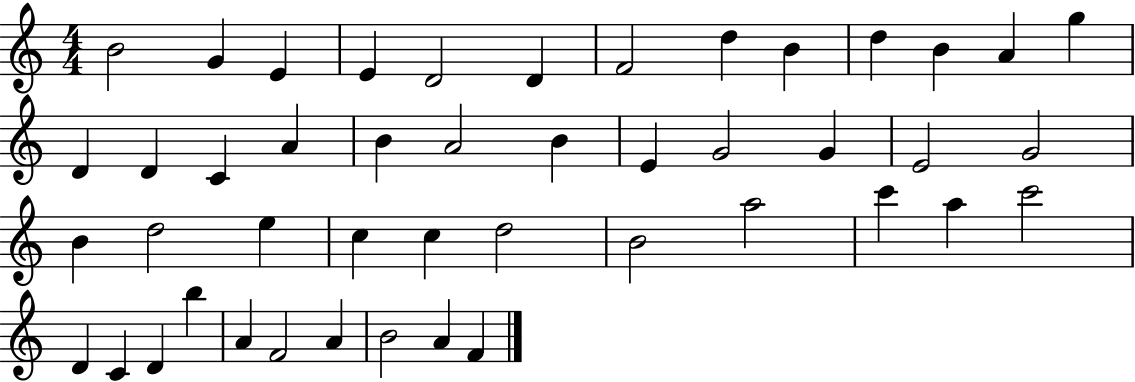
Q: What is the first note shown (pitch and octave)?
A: B4